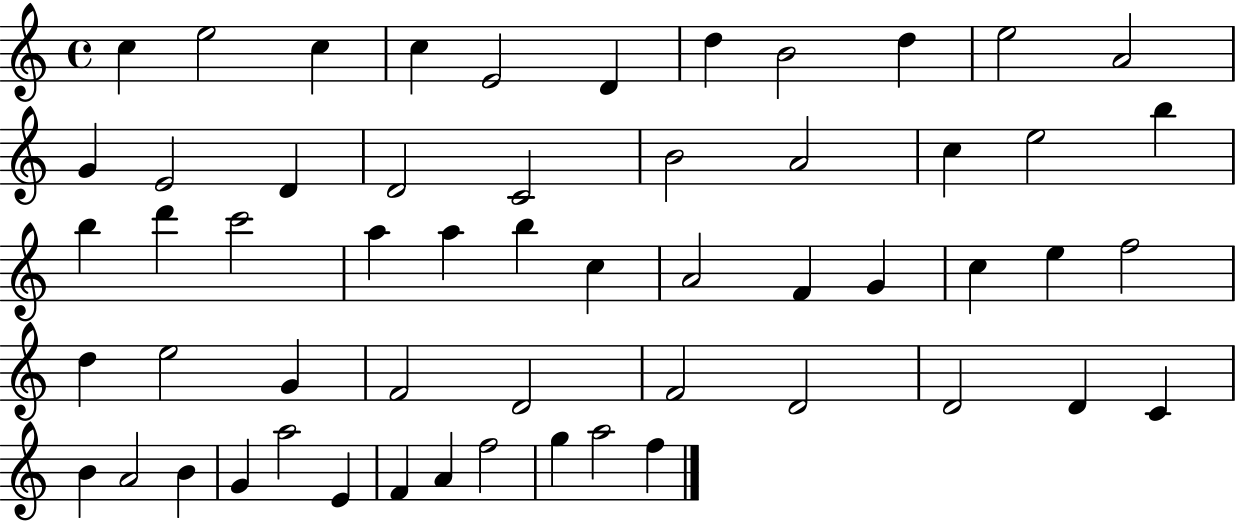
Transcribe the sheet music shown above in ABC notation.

X:1
T:
M:C
L:1/8
K:C
c2 e4 c2 | c2 E4 D2 | d2 B4 d2 | e4 A4 |
G2 E4 D2 | D4 C4 | B4 A4 | c2 e4 b2 |
b2 d'2 c'4 | a2 a2 b2 c2 | A4 F2 G2 | c2 e2 f4 |
d2 e4 G2 | F4 D4 | F4 D4 | D4 D2 C2 |
B2 A4 B2 | G2 a4 E2 | F2 A2 f4 | g2 a4 f2 |]